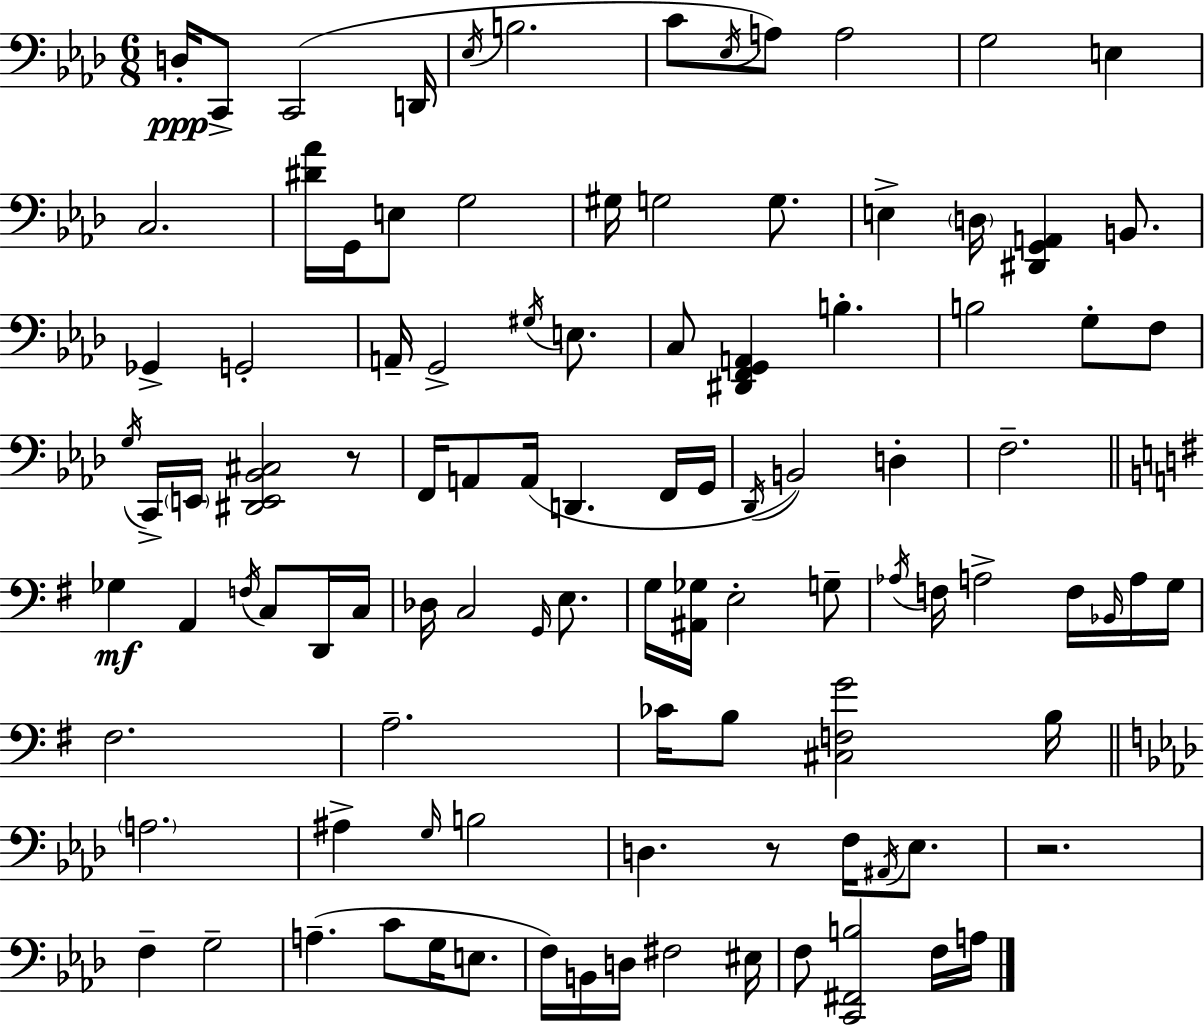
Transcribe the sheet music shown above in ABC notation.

X:1
T:
M:6/8
L:1/8
K:Ab clef=bass
!ppp!.=D,/2 !accent!C,, (C,,4 =D,,/2 | {/E,/2} =B,6 | C {/E,/2} =A,) =A,4 | G,4 =E,2 |
C,6 | [^DA]/2 G,,/2 =E, G,4 | ^G,/2 =G,4 =G,3/2 | !accent!=E,2 =D,/2 [^D,,G,,=A,,]2 =B,,3/2 |
!accent!_G,,2 .=G,,4 | !tenuto!=A,,/2 !accent!G,,4 {/^G,/2} =E,3/2 | C, [^D,,F,,G,,=A,,]2 .=B,3 | =B,4 .G, F, |
{/G,/2} !accent!C,,/2 =E,,/2 [^D,,=E,,B,,^C,]4 z | F,,/2 =A,, (=A,,/2 =D,,3 F,,/2 G,,/2 | {/D,,/2} =B,,4) .=D,2 | !tenuto!F,6 ||
K:G clef=bass
!mf!_G,2 A,,2 {/=F,/2} C, D,,/2 C,/2 | _D,/2 C,4 {G,,/2} E,3/2 | G,/2 [^A,,_G,]/2 .E,4 !tenuto!=G, | {/_A,/2} =F,/2 !accent!=A,4 =F,/2 {_B,,/2} =A,/2 G,/2 |
F,6 | !tenuto!A,6 | _C/2 B, [^C,=F,G]4 B,/2 ||
K:Ab clef=bass
=A,6 | !accent!^A,2 {G,/2} =B,4 | =D,3 z F,/2 {/^A,,/2} E,3/2 | z6 |
!tenuto!F,2 !tenuto!G,4 | (!tenuto!=A,3 C G,/2 =E,3/2 | F,/2) =B,,/2 =D,/2 ^F,4 ^E,/2 | F, [C,,^F,,=B,]4 =F,/2 =A,/2 |]